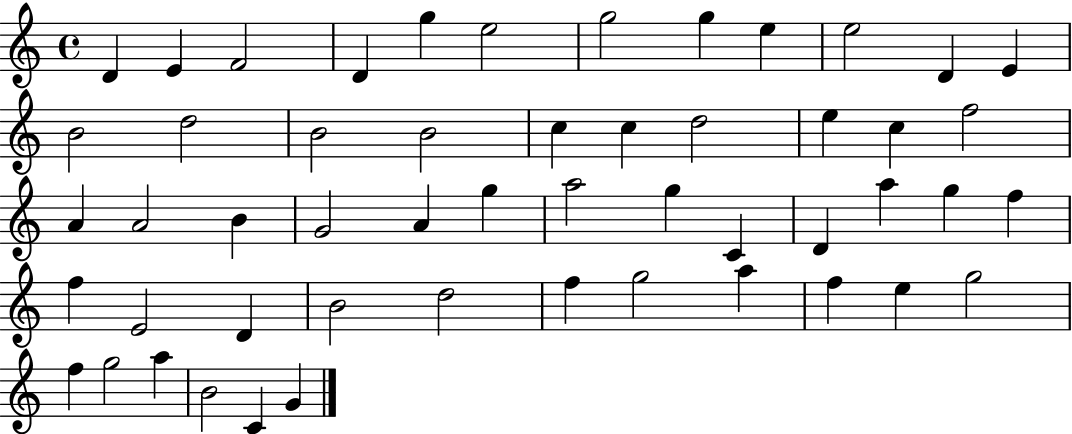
X:1
T:
M:C
L:1/8
K:C
D2 E2 F4 | D2 g2 e4 | g4 g2 e2 | e4 D2 E2 |
B4 d4 | B4 B4 | c2 c2 d4 | e2 c2 f4 |
A2 A4 B2 | G4 A2 g2 | a4 g2 C2 | D2 a2 g2 f2 |
f2 E4 D2 | B4 d4 | f2 g4 a2 | f2 e2 g4 |
f2 g4 a2 | B4 C2 G2 |]